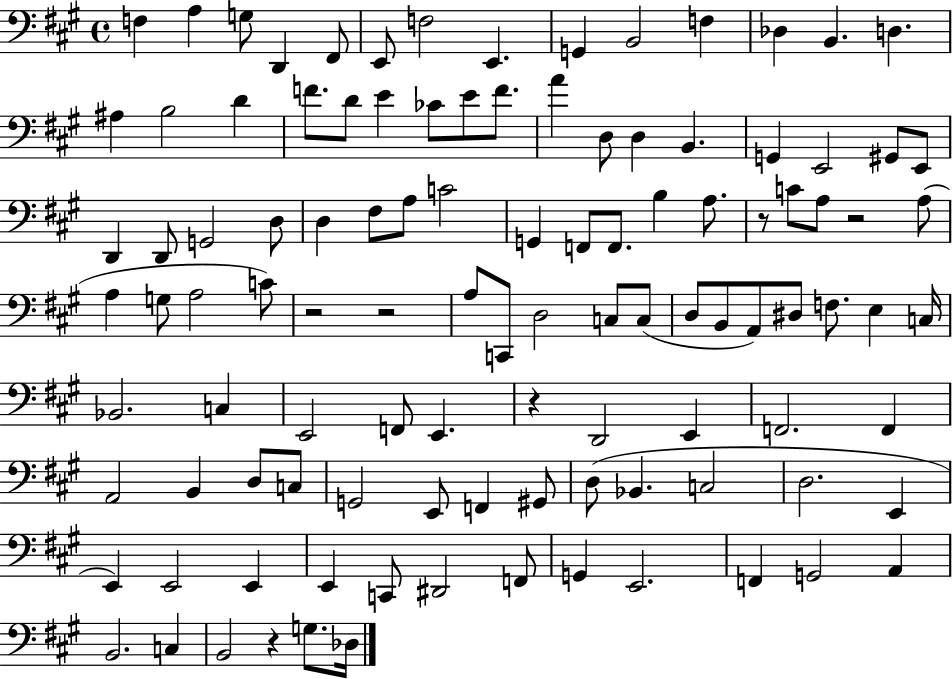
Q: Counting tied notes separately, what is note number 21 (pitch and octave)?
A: Cb4